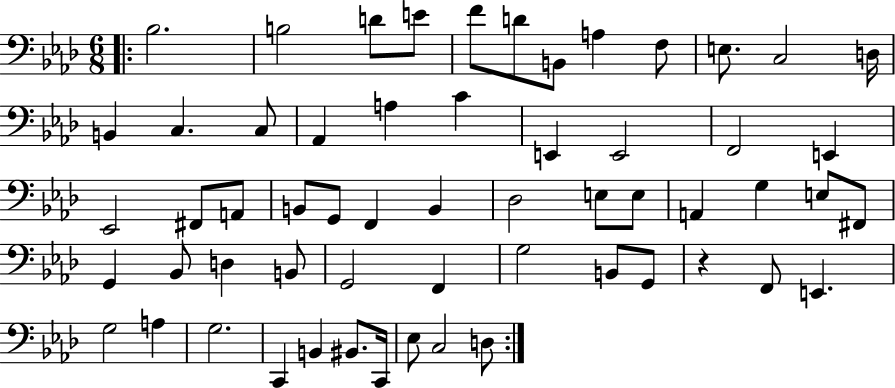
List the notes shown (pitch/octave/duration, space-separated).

Bb3/h. B3/h D4/e E4/e F4/e D4/e B2/e A3/q F3/e E3/e. C3/h D3/s B2/q C3/q. C3/e Ab2/q A3/q C4/q E2/q E2/h F2/h E2/q Eb2/h F#2/e A2/e B2/e G2/e F2/q B2/q Db3/h E3/e E3/e A2/q G3/q E3/e F#2/e G2/q Bb2/e D3/q B2/e G2/h F2/q G3/h B2/e G2/e R/q F2/e E2/q. G3/h A3/q G3/h. C2/q B2/q B#2/e. C2/s Eb3/e C3/h D3/e